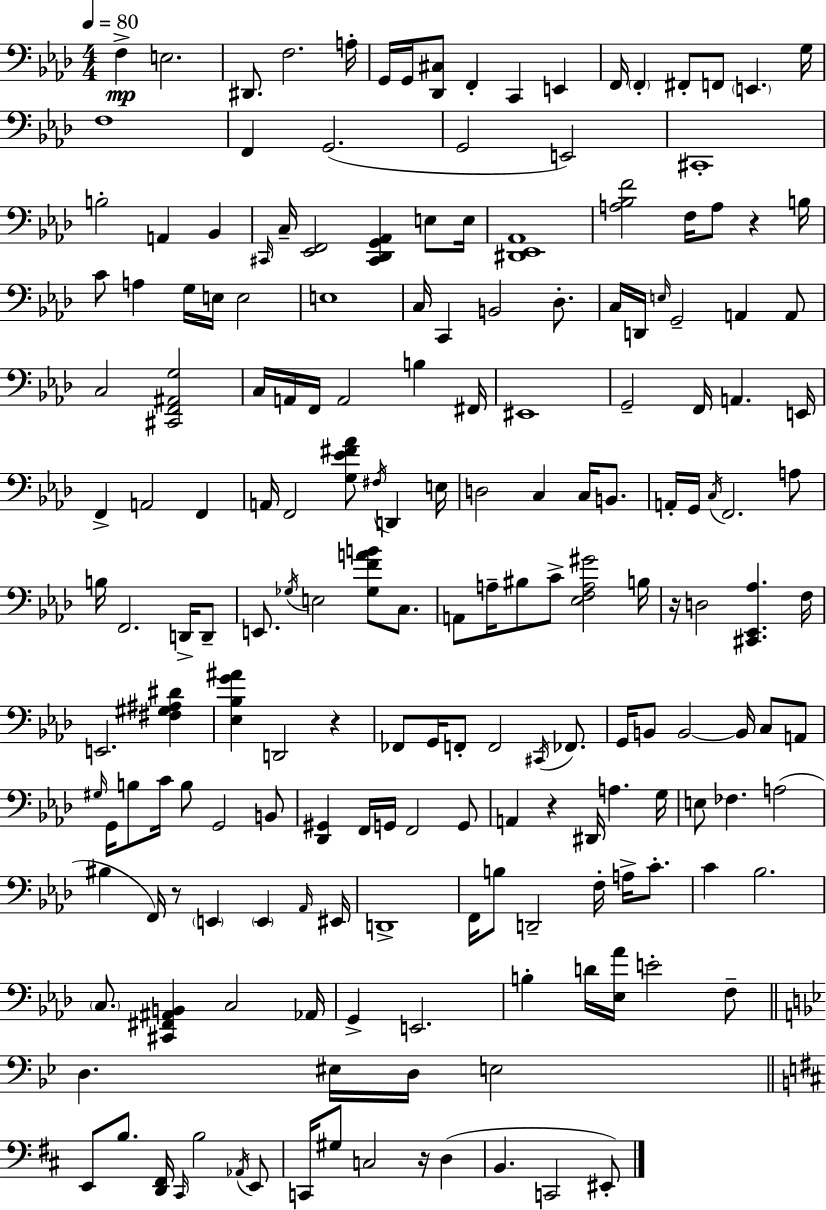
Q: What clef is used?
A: bass